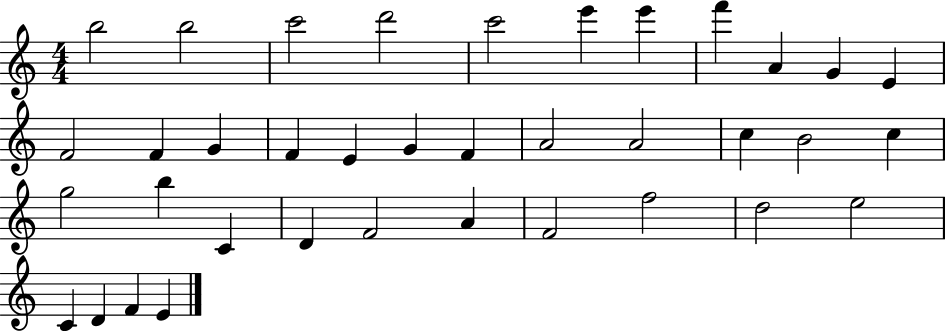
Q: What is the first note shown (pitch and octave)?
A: B5